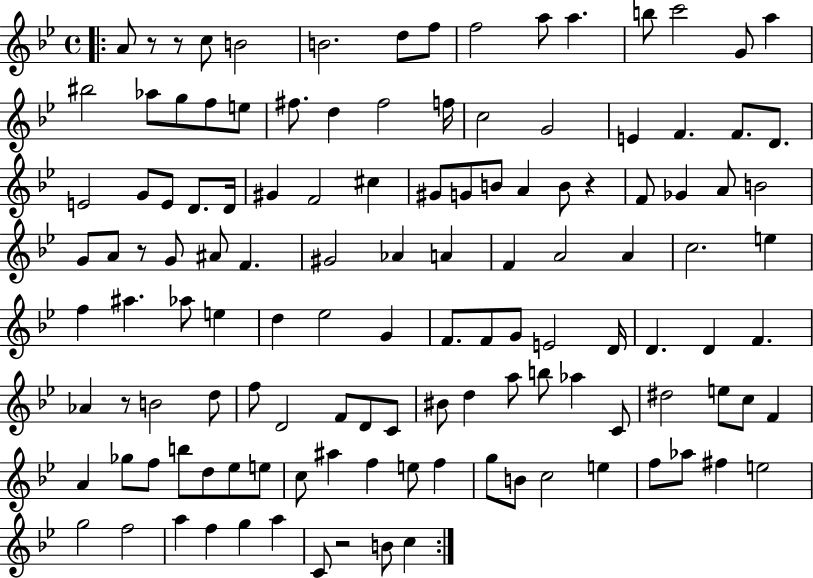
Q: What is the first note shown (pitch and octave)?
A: A4